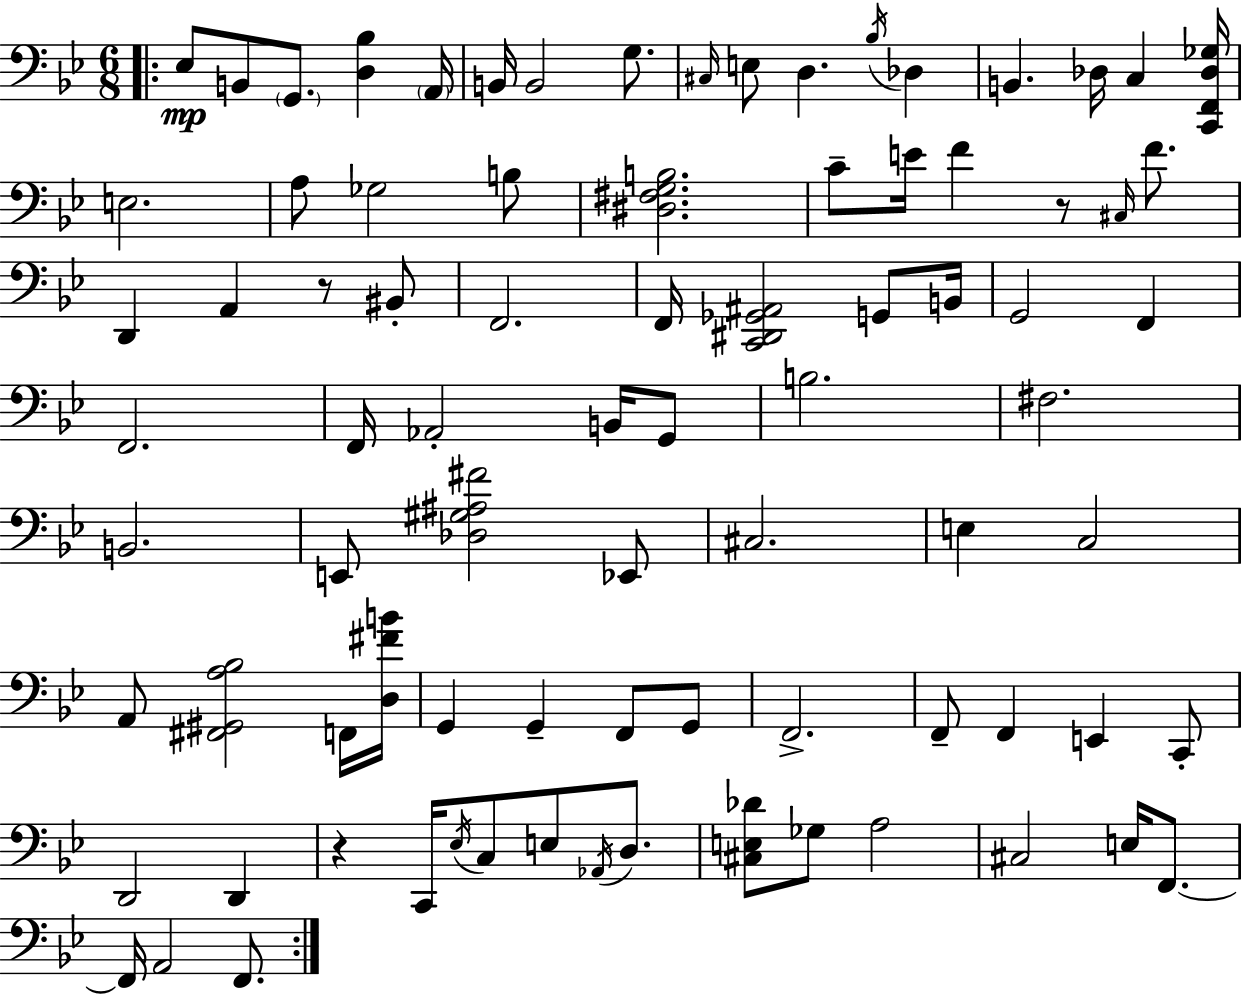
X:1
T:
M:6/8
L:1/8
K:Bb clef=bass
|: !mp!E, =B,, G,,3/2 [D,_B,]2 A,,/2 | =B,,/2 =B,,4 G,3/2 | {^C,/2} =E, D,3 {/B,/2} _D,2 | =B,,3 _D,/2 C,2 [C,,F,,_D,_G,]/2 |
=E,6 | A, _G,4 =B, | [^D,^F,G,=B,]6 | !tenuto!C =E/2 F2 z {^C,/2} F3/2 |
D,,2 A,,2 z .^B,, | F,,6 | F,,/2 [C,,^D,,_G,,^A,,]4 =G,, =B,,/2 | G,,4 F,,2 |
F,,6 | F,,/2 ._A,,4 =B,,/2 G,, | =B,6 | ^F,6 |
=B,,6 | =E,, [_D,^G,^A,^F]4 _E,, | ^C,6 | =E,2 C,4 |
A,, [^F,,^G,,A,B,]4 =F,,/2 [D,^F=B]/2 | G,,2 !tenuto!G,,2 F,, G,, | !accent!F,,6 | !tenuto!F,, F,,2 =E,,2 .C,, |
D,,4 D,,2 | z2 C,,/2 {/E,/2} C, =E, {/_A,,/2} D,3/2 | [^C,=E,_D] _G, A,4 | ^C,4 =E,/2 F,,3/2- |
F,,/2 A,,4 F,,3/2 :|